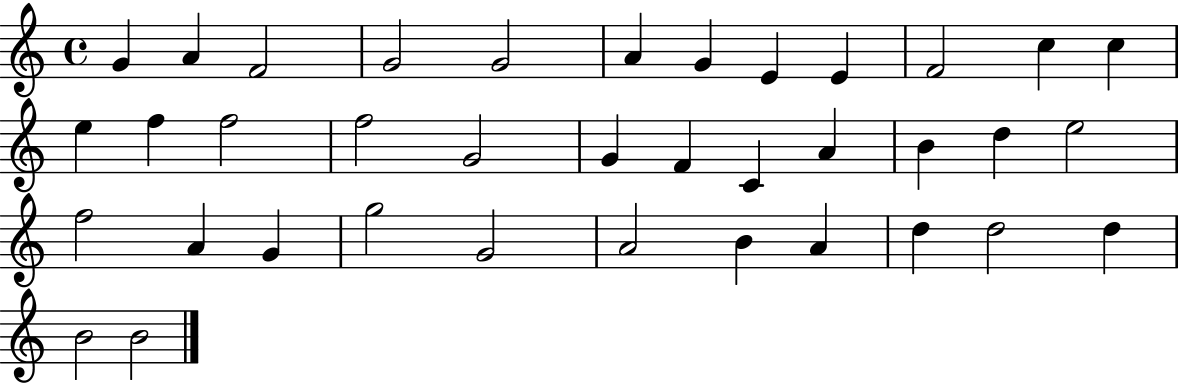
{
  \clef treble
  \time 4/4
  \defaultTimeSignature
  \key c \major
  g'4 a'4 f'2 | g'2 g'2 | a'4 g'4 e'4 e'4 | f'2 c''4 c''4 | \break e''4 f''4 f''2 | f''2 g'2 | g'4 f'4 c'4 a'4 | b'4 d''4 e''2 | \break f''2 a'4 g'4 | g''2 g'2 | a'2 b'4 a'4 | d''4 d''2 d''4 | \break b'2 b'2 | \bar "|."
}